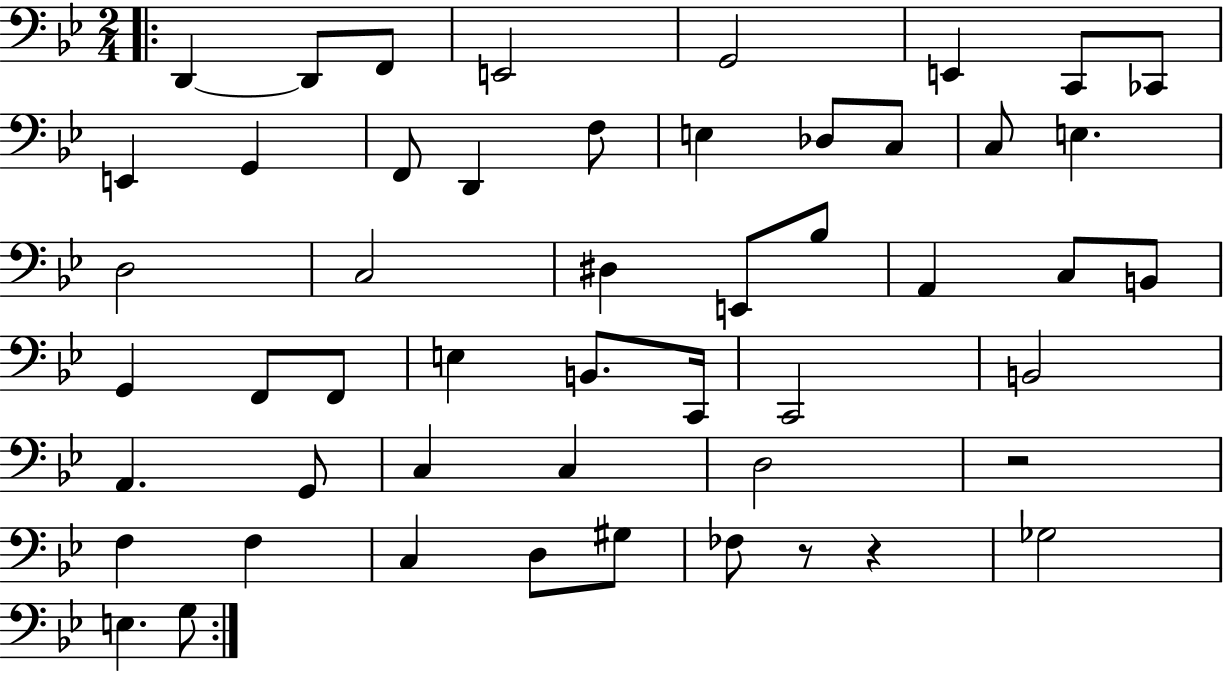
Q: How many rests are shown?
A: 3